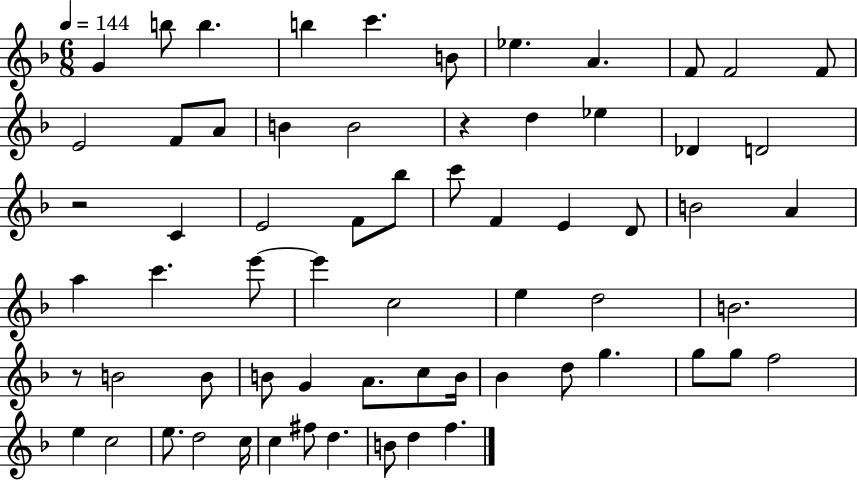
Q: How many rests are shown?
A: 3